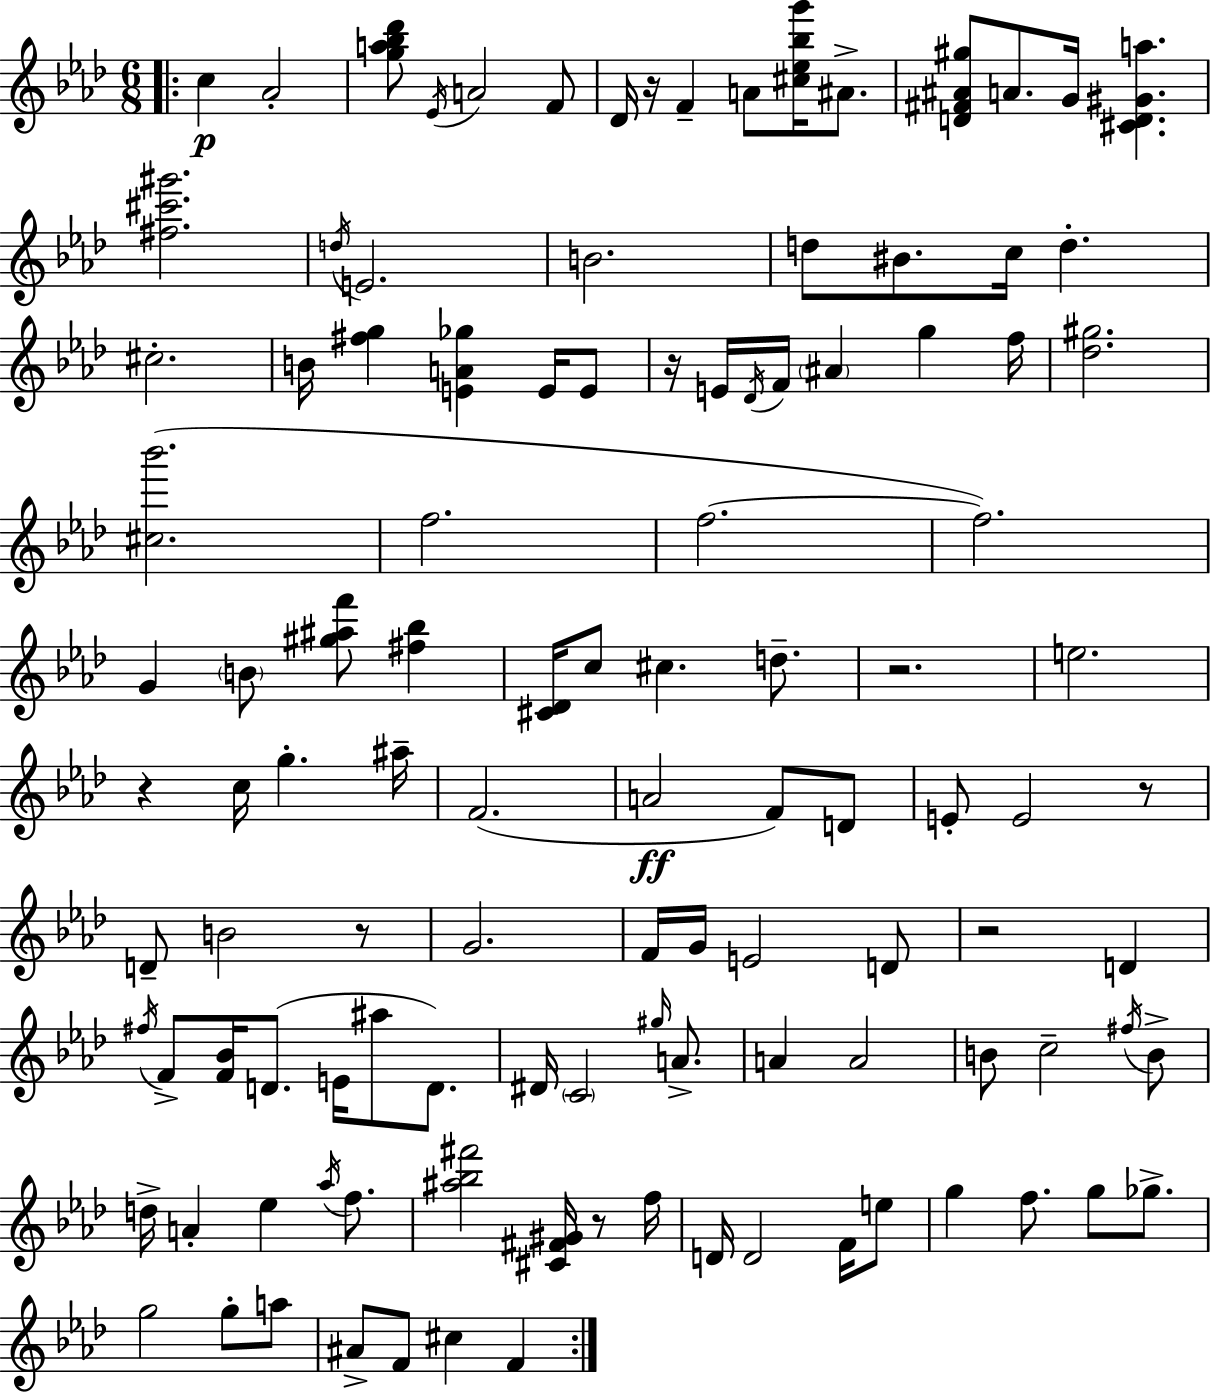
{
  \clef treble
  \numericTimeSignature
  \time 6/8
  \key aes \major
  \repeat volta 2 { \bar ".|:" c''4\p aes'2-. | <g'' a'' bes'' des'''>8 \acciaccatura { ees'16 } a'2 f'8 | des'16 r16 f'4-- a'8 <cis'' ees'' bes'' g'''>16 ais'8.-> | <d' fis' ais' gis''>8 a'8. g'16 <cis' d' gis' a''>4. | \break <fis'' cis''' gis'''>2. | \acciaccatura { d''16 } e'2. | b'2. | d''8 bis'8. c''16 d''4.-. | \break cis''2.-. | b'16 <fis'' g''>4 <e' a' ges''>4 e'16 e'8 | r16 e'16 \acciaccatura { des'16 } f'16 \parenthesize ais'4 g''4 f''16 | <des'' gis''>2. | \break <cis'' bes'''>2.( | f''2. | f''2.~ | f''2.) | \break g'4 \parenthesize b'8 <gis'' ais'' f'''>8 <fis'' bes''>4 | <cis' des'>16 c''8 cis''4. d''8.-- | r2. | e''2. | \break r4 c''16 g''4.-. ais''16-- | f'2.( | a'2\ff f'8) d'8 | e'8-. e'2 r8 | \break d'8-- b'2 r8 | g'2. | f'16 g'16 e'2 d'8 | r2 d'4 | \break \acciaccatura { fis''16 } f'8-> <f' bes'>16 d'8.( e'16 ais''8 d'8.) | dis'16 \parenthesize c'2 \grace { gis''16 } a'8.-> | a'4 a'2 | b'8 c''2-- \acciaccatura { fis''16 } b'8-> | \break d''16-> a'4-. ees''4 \acciaccatura { aes''16 } f''8. | <ais'' bes'' fis'''>2 <cis' fis' gis'>16 r8 f''16 | d'16 d'2 f'16 e''8 | g''4 f''8. g''8 ges''8.-> | \break g''2 g''8-. a''8 | ais'8-> f'8 cis''4 f'4 | }
}